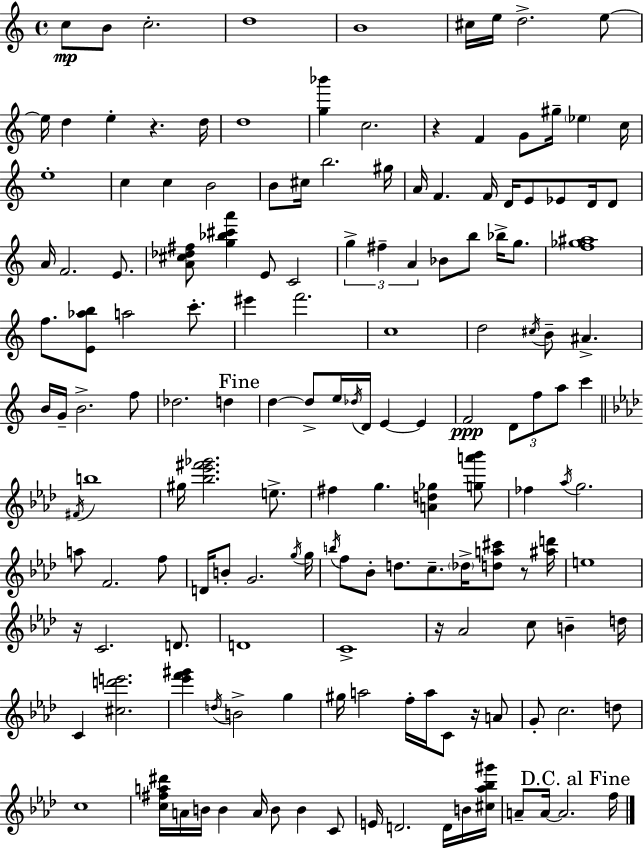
{
  \clef treble
  \time 4/4
  \defaultTimeSignature
  \key c \major
  c''8\mp b'8 c''2.-. | d''1 | b'1 | cis''16 e''16 d''2.-> e''8~ | \break e''16 d''4 e''4-. r4. d''16 | d''1 | <g'' bes'''>4 c''2. | r4 f'4 g'8 gis''16-- \parenthesize ees''4 c''16 | \break e''1-. | c''4 c''4 b'2 | b'8 cis''16 b''2. gis''16 | a'16 f'4. f'16 d'16 e'8 ees'8 d'16 d'8 | \break a'16 f'2. e'8. | <a' cis'' des'' fis''>8 <g'' bes'' cis''' a'''>4 e'8 c'2 | \tuplet 3/2 { g''4-> fis''4-- a'4 } bes'8 b''8 bes''16-> g''8. | <f'' ges'' ais''>1 | \break f''8. <e' aes'' b''>8 a''2 c'''8.-. | eis'''4 f'''2. | c''1 | d''2 \acciaccatura { cis''16 } b'8-- ais'4.-> | \break b'16 g'16-- b'2.-> f''8 | des''2. d''4 | \once \override Score.RehearsalMark.break-visibility = #begin-of-line-invisible \once \override Score.RehearsalMark.self-alignment-X = #RIGHT \mark "Fine" d''4~ d''8-> e''16 \acciaccatura { des''16 } d'16 e'4~ e'4 | f'2\ppp \tuplet 3/2 { d'8 f''8 a''8 } c'''4 | \break \bar "||" \break \key aes \major \acciaccatura { fis'16 } b''1 | gis''16 <bes'' ees''' fis''' ges'''>2. e''8.-> | fis''4 g''4. <a' d'' ges''>4 <g'' a''' bes'''>8 | fes''4 \acciaccatura { aes''16 } g''2. | \break a''8 f'2. f''8 | d'16 b'8-. g'2. \acciaccatura { g''16 } g''16 | \acciaccatura { b''16 } f''8 bes'8-. d''8. c''8.-- \parenthesize des''16-> <d'' a'' cis'''>8 r8 <ais'' d'''>16 | e''1 | \break r16 c'2. d'8. | d'1 | c'1-> | r16 aes'2 c''8 b'4-- d''16 | \break c'4 <cis'' d''' e'''>2. | <ees''' f''' gis'''>4 \acciaccatura { d''16 } b'2-> g''4 | gis''16 a''2 f''16-. a''16 c'8 r16 a'8 | g'8-. c''2. d''8 | \break c''1 | <c'' fis'' a'' dis'''>16 a'16 b'16 b'4 a'16 b'8 b'4 c'8 | e'16 d'2. d'16 b'16 <cis'' aes'' bes'' gis'''>16 | a'8-- a'16~ a'2. f''16 | \break \once \override Score.RehearsalMark.break-visibility = #begin-of-line-invisible \once \override Score.RehearsalMark.self-alignment-X = #RIGHT \mark "D.C. al Fine" \bar "|."
}